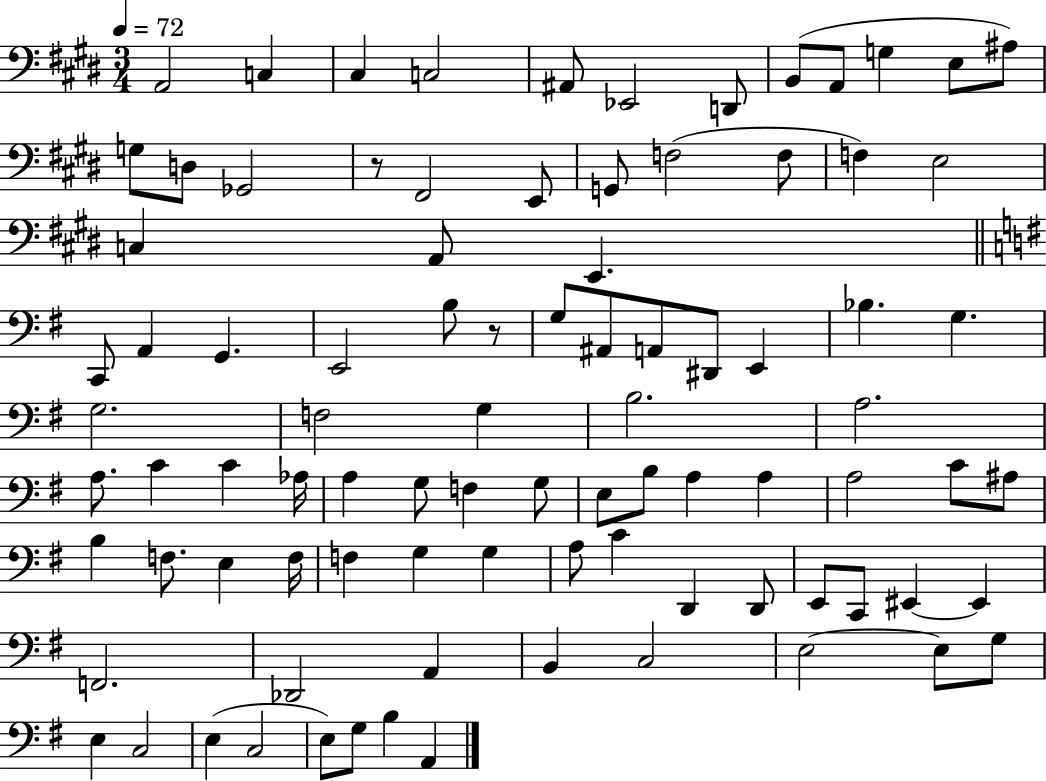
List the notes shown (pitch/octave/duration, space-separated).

A2/h C3/q C#3/q C3/h A#2/e Eb2/h D2/e B2/e A2/e G3/q E3/e A#3/e G3/e D3/e Gb2/h R/e F#2/h E2/e G2/e F3/h F3/e F3/q E3/h C3/q A2/e E2/q. C2/e A2/q G2/q. E2/h B3/e R/e G3/e A#2/e A2/e D#2/e E2/q Bb3/q. G3/q. G3/h. F3/h G3/q B3/h. A3/h. A3/e. C4/q C4/q Ab3/s A3/q G3/e F3/q G3/e E3/e B3/e A3/q A3/q A3/h C4/e A#3/e B3/q F3/e. E3/q F3/s F3/q G3/q G3/q A3/e C4/q D2/q D2/e E2/e C2/e E#2/q E#2/q F2/h. Db2/h A2/q B2/q C3/h E3/h E3/e G3/e E3/q C3/h E3/q C3/h E3/e G3/e B3/q A2/q